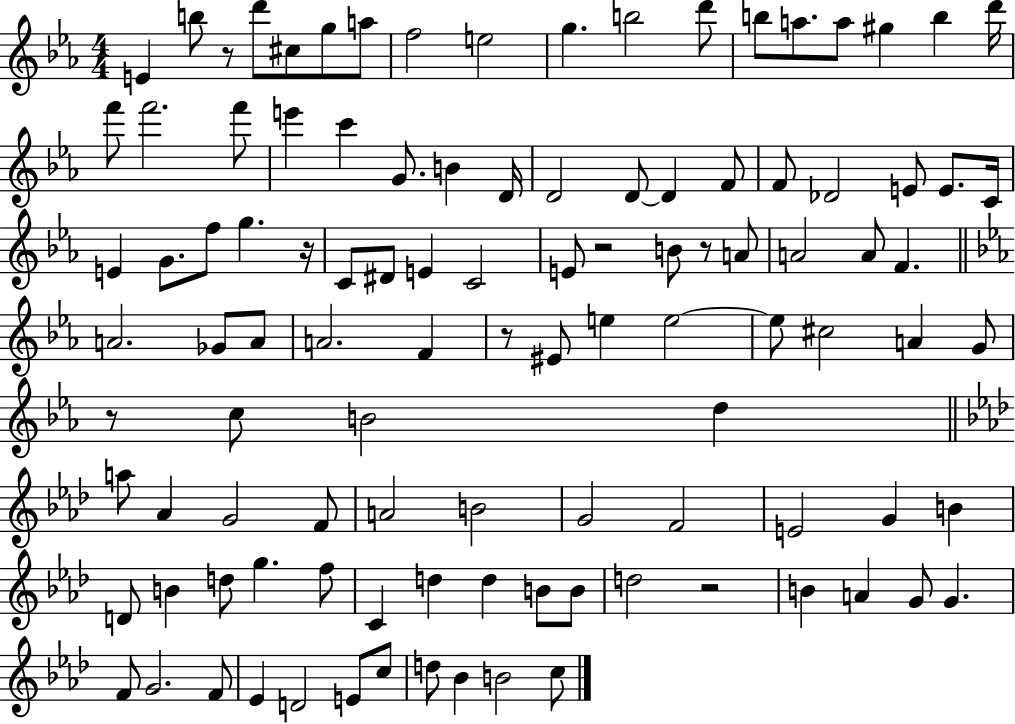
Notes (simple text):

E4/q B5/e R/e D6/e C#5/e G5/e A5/e F5/h E5/h G5/q. B5/h D6/e B5/e A5/e. A5/e G#5/q B5/q D6/s F6/e F6/h. F6/e E6/q C6/q G4/e. B4/q D4/s D4/h D4/e D4/q F4/e F4/e Db4/h E4/e E4/e. C4/s E4/q G4/e. F5/e G5/q. R/s C4/e D#4/e E4/q C4/h E4/e R/h B4/e R/e A4/e A4/h A4/e F4/q. A4/h. Gb4/e A4/e A4/h. F4/q R/e E#4/e E5/q E5/h E5/e C#5/h A4/q G4/e R/e C5/e B4/h D5/q A5/e Ab4/q G4/h F4/e A4/h B4/h G4/h F4/h E4/h G4/q B4/q D4/e B4/q D5/e G5/q. F5/e C4/q D5/q D5/q B4/e B4/e D5/h R/h B4/q A4/q G4/e G4/q. F4/e G4/h. F4/e Eb4/q D4/h E4/e C5/e D5/e Bb4/q B4/h C5/e